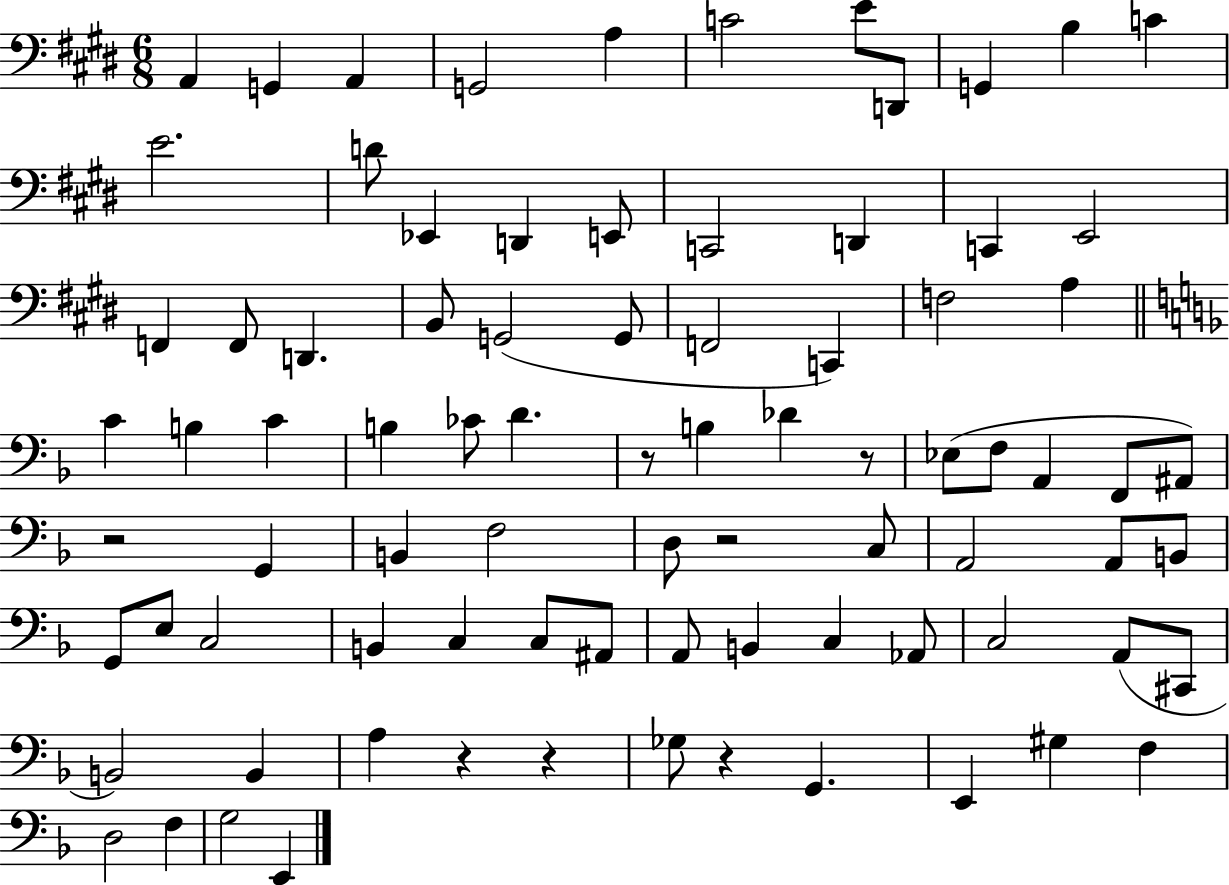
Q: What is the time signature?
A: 6/8